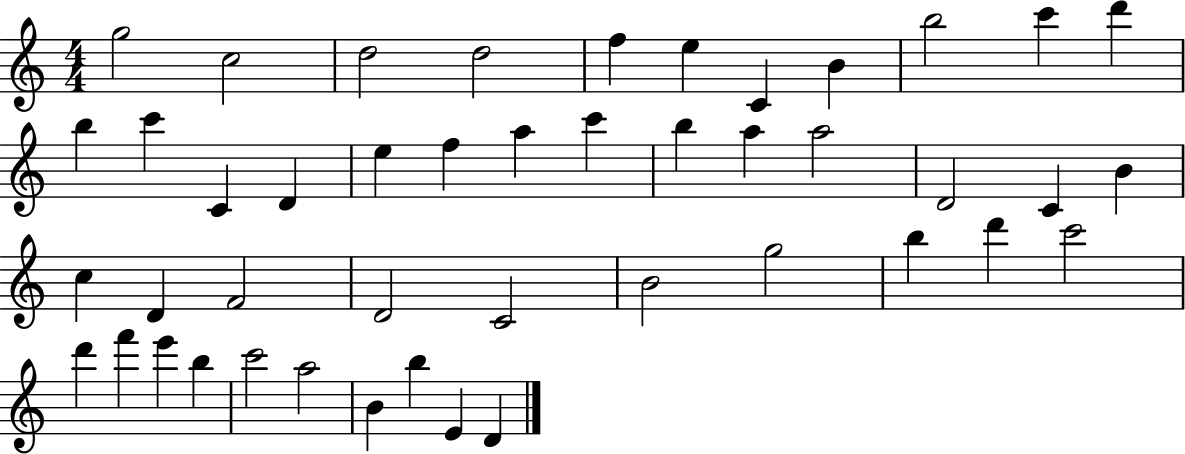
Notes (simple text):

G5/h C5/h D5/h D5/h F5/q E5/q C4/q B4/q B5/h C6/q D6/q B5/q C6/q C4/q D4/q E5/q F5/q A5/q C6/q B5/q A5/q A5/h D4/h C4/q B4/q C5/q D4/q F4/h D4/h C4/h B4/h G5/h B5/q D6/q C6/h D6/q F6/q E6/q B5/q C6/h A5/h B4/q B5/q E4/q D4/q